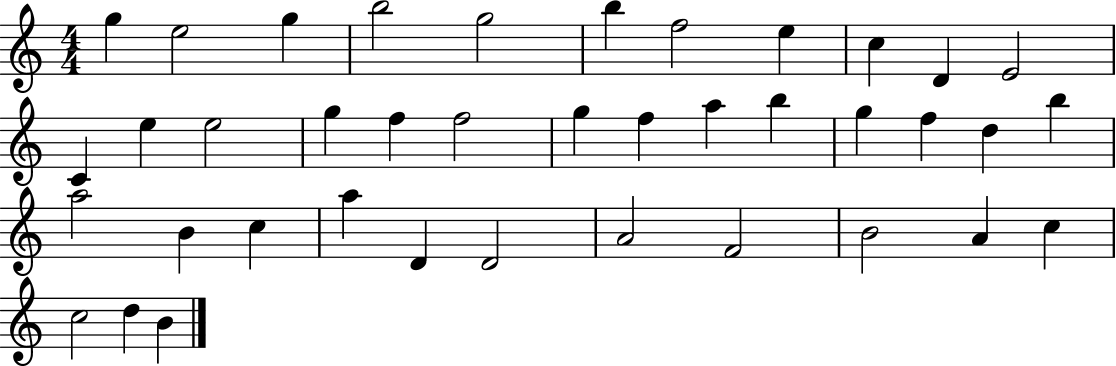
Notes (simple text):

G5/q E5/h G5/q B5/h G5/h B5/q F5/h E5/q C5/q D4/q E4/h C4/q E5/q E5/h G5/q F5/q F5/h G5/q F5/q A5/q B5/q G5/q F5/q D5/q B5/q A5/h B4/q C5/q A5/q D4/q D4/h A4/h F4/h B4/h A4/q C5/q C5/h D5/q B4/q